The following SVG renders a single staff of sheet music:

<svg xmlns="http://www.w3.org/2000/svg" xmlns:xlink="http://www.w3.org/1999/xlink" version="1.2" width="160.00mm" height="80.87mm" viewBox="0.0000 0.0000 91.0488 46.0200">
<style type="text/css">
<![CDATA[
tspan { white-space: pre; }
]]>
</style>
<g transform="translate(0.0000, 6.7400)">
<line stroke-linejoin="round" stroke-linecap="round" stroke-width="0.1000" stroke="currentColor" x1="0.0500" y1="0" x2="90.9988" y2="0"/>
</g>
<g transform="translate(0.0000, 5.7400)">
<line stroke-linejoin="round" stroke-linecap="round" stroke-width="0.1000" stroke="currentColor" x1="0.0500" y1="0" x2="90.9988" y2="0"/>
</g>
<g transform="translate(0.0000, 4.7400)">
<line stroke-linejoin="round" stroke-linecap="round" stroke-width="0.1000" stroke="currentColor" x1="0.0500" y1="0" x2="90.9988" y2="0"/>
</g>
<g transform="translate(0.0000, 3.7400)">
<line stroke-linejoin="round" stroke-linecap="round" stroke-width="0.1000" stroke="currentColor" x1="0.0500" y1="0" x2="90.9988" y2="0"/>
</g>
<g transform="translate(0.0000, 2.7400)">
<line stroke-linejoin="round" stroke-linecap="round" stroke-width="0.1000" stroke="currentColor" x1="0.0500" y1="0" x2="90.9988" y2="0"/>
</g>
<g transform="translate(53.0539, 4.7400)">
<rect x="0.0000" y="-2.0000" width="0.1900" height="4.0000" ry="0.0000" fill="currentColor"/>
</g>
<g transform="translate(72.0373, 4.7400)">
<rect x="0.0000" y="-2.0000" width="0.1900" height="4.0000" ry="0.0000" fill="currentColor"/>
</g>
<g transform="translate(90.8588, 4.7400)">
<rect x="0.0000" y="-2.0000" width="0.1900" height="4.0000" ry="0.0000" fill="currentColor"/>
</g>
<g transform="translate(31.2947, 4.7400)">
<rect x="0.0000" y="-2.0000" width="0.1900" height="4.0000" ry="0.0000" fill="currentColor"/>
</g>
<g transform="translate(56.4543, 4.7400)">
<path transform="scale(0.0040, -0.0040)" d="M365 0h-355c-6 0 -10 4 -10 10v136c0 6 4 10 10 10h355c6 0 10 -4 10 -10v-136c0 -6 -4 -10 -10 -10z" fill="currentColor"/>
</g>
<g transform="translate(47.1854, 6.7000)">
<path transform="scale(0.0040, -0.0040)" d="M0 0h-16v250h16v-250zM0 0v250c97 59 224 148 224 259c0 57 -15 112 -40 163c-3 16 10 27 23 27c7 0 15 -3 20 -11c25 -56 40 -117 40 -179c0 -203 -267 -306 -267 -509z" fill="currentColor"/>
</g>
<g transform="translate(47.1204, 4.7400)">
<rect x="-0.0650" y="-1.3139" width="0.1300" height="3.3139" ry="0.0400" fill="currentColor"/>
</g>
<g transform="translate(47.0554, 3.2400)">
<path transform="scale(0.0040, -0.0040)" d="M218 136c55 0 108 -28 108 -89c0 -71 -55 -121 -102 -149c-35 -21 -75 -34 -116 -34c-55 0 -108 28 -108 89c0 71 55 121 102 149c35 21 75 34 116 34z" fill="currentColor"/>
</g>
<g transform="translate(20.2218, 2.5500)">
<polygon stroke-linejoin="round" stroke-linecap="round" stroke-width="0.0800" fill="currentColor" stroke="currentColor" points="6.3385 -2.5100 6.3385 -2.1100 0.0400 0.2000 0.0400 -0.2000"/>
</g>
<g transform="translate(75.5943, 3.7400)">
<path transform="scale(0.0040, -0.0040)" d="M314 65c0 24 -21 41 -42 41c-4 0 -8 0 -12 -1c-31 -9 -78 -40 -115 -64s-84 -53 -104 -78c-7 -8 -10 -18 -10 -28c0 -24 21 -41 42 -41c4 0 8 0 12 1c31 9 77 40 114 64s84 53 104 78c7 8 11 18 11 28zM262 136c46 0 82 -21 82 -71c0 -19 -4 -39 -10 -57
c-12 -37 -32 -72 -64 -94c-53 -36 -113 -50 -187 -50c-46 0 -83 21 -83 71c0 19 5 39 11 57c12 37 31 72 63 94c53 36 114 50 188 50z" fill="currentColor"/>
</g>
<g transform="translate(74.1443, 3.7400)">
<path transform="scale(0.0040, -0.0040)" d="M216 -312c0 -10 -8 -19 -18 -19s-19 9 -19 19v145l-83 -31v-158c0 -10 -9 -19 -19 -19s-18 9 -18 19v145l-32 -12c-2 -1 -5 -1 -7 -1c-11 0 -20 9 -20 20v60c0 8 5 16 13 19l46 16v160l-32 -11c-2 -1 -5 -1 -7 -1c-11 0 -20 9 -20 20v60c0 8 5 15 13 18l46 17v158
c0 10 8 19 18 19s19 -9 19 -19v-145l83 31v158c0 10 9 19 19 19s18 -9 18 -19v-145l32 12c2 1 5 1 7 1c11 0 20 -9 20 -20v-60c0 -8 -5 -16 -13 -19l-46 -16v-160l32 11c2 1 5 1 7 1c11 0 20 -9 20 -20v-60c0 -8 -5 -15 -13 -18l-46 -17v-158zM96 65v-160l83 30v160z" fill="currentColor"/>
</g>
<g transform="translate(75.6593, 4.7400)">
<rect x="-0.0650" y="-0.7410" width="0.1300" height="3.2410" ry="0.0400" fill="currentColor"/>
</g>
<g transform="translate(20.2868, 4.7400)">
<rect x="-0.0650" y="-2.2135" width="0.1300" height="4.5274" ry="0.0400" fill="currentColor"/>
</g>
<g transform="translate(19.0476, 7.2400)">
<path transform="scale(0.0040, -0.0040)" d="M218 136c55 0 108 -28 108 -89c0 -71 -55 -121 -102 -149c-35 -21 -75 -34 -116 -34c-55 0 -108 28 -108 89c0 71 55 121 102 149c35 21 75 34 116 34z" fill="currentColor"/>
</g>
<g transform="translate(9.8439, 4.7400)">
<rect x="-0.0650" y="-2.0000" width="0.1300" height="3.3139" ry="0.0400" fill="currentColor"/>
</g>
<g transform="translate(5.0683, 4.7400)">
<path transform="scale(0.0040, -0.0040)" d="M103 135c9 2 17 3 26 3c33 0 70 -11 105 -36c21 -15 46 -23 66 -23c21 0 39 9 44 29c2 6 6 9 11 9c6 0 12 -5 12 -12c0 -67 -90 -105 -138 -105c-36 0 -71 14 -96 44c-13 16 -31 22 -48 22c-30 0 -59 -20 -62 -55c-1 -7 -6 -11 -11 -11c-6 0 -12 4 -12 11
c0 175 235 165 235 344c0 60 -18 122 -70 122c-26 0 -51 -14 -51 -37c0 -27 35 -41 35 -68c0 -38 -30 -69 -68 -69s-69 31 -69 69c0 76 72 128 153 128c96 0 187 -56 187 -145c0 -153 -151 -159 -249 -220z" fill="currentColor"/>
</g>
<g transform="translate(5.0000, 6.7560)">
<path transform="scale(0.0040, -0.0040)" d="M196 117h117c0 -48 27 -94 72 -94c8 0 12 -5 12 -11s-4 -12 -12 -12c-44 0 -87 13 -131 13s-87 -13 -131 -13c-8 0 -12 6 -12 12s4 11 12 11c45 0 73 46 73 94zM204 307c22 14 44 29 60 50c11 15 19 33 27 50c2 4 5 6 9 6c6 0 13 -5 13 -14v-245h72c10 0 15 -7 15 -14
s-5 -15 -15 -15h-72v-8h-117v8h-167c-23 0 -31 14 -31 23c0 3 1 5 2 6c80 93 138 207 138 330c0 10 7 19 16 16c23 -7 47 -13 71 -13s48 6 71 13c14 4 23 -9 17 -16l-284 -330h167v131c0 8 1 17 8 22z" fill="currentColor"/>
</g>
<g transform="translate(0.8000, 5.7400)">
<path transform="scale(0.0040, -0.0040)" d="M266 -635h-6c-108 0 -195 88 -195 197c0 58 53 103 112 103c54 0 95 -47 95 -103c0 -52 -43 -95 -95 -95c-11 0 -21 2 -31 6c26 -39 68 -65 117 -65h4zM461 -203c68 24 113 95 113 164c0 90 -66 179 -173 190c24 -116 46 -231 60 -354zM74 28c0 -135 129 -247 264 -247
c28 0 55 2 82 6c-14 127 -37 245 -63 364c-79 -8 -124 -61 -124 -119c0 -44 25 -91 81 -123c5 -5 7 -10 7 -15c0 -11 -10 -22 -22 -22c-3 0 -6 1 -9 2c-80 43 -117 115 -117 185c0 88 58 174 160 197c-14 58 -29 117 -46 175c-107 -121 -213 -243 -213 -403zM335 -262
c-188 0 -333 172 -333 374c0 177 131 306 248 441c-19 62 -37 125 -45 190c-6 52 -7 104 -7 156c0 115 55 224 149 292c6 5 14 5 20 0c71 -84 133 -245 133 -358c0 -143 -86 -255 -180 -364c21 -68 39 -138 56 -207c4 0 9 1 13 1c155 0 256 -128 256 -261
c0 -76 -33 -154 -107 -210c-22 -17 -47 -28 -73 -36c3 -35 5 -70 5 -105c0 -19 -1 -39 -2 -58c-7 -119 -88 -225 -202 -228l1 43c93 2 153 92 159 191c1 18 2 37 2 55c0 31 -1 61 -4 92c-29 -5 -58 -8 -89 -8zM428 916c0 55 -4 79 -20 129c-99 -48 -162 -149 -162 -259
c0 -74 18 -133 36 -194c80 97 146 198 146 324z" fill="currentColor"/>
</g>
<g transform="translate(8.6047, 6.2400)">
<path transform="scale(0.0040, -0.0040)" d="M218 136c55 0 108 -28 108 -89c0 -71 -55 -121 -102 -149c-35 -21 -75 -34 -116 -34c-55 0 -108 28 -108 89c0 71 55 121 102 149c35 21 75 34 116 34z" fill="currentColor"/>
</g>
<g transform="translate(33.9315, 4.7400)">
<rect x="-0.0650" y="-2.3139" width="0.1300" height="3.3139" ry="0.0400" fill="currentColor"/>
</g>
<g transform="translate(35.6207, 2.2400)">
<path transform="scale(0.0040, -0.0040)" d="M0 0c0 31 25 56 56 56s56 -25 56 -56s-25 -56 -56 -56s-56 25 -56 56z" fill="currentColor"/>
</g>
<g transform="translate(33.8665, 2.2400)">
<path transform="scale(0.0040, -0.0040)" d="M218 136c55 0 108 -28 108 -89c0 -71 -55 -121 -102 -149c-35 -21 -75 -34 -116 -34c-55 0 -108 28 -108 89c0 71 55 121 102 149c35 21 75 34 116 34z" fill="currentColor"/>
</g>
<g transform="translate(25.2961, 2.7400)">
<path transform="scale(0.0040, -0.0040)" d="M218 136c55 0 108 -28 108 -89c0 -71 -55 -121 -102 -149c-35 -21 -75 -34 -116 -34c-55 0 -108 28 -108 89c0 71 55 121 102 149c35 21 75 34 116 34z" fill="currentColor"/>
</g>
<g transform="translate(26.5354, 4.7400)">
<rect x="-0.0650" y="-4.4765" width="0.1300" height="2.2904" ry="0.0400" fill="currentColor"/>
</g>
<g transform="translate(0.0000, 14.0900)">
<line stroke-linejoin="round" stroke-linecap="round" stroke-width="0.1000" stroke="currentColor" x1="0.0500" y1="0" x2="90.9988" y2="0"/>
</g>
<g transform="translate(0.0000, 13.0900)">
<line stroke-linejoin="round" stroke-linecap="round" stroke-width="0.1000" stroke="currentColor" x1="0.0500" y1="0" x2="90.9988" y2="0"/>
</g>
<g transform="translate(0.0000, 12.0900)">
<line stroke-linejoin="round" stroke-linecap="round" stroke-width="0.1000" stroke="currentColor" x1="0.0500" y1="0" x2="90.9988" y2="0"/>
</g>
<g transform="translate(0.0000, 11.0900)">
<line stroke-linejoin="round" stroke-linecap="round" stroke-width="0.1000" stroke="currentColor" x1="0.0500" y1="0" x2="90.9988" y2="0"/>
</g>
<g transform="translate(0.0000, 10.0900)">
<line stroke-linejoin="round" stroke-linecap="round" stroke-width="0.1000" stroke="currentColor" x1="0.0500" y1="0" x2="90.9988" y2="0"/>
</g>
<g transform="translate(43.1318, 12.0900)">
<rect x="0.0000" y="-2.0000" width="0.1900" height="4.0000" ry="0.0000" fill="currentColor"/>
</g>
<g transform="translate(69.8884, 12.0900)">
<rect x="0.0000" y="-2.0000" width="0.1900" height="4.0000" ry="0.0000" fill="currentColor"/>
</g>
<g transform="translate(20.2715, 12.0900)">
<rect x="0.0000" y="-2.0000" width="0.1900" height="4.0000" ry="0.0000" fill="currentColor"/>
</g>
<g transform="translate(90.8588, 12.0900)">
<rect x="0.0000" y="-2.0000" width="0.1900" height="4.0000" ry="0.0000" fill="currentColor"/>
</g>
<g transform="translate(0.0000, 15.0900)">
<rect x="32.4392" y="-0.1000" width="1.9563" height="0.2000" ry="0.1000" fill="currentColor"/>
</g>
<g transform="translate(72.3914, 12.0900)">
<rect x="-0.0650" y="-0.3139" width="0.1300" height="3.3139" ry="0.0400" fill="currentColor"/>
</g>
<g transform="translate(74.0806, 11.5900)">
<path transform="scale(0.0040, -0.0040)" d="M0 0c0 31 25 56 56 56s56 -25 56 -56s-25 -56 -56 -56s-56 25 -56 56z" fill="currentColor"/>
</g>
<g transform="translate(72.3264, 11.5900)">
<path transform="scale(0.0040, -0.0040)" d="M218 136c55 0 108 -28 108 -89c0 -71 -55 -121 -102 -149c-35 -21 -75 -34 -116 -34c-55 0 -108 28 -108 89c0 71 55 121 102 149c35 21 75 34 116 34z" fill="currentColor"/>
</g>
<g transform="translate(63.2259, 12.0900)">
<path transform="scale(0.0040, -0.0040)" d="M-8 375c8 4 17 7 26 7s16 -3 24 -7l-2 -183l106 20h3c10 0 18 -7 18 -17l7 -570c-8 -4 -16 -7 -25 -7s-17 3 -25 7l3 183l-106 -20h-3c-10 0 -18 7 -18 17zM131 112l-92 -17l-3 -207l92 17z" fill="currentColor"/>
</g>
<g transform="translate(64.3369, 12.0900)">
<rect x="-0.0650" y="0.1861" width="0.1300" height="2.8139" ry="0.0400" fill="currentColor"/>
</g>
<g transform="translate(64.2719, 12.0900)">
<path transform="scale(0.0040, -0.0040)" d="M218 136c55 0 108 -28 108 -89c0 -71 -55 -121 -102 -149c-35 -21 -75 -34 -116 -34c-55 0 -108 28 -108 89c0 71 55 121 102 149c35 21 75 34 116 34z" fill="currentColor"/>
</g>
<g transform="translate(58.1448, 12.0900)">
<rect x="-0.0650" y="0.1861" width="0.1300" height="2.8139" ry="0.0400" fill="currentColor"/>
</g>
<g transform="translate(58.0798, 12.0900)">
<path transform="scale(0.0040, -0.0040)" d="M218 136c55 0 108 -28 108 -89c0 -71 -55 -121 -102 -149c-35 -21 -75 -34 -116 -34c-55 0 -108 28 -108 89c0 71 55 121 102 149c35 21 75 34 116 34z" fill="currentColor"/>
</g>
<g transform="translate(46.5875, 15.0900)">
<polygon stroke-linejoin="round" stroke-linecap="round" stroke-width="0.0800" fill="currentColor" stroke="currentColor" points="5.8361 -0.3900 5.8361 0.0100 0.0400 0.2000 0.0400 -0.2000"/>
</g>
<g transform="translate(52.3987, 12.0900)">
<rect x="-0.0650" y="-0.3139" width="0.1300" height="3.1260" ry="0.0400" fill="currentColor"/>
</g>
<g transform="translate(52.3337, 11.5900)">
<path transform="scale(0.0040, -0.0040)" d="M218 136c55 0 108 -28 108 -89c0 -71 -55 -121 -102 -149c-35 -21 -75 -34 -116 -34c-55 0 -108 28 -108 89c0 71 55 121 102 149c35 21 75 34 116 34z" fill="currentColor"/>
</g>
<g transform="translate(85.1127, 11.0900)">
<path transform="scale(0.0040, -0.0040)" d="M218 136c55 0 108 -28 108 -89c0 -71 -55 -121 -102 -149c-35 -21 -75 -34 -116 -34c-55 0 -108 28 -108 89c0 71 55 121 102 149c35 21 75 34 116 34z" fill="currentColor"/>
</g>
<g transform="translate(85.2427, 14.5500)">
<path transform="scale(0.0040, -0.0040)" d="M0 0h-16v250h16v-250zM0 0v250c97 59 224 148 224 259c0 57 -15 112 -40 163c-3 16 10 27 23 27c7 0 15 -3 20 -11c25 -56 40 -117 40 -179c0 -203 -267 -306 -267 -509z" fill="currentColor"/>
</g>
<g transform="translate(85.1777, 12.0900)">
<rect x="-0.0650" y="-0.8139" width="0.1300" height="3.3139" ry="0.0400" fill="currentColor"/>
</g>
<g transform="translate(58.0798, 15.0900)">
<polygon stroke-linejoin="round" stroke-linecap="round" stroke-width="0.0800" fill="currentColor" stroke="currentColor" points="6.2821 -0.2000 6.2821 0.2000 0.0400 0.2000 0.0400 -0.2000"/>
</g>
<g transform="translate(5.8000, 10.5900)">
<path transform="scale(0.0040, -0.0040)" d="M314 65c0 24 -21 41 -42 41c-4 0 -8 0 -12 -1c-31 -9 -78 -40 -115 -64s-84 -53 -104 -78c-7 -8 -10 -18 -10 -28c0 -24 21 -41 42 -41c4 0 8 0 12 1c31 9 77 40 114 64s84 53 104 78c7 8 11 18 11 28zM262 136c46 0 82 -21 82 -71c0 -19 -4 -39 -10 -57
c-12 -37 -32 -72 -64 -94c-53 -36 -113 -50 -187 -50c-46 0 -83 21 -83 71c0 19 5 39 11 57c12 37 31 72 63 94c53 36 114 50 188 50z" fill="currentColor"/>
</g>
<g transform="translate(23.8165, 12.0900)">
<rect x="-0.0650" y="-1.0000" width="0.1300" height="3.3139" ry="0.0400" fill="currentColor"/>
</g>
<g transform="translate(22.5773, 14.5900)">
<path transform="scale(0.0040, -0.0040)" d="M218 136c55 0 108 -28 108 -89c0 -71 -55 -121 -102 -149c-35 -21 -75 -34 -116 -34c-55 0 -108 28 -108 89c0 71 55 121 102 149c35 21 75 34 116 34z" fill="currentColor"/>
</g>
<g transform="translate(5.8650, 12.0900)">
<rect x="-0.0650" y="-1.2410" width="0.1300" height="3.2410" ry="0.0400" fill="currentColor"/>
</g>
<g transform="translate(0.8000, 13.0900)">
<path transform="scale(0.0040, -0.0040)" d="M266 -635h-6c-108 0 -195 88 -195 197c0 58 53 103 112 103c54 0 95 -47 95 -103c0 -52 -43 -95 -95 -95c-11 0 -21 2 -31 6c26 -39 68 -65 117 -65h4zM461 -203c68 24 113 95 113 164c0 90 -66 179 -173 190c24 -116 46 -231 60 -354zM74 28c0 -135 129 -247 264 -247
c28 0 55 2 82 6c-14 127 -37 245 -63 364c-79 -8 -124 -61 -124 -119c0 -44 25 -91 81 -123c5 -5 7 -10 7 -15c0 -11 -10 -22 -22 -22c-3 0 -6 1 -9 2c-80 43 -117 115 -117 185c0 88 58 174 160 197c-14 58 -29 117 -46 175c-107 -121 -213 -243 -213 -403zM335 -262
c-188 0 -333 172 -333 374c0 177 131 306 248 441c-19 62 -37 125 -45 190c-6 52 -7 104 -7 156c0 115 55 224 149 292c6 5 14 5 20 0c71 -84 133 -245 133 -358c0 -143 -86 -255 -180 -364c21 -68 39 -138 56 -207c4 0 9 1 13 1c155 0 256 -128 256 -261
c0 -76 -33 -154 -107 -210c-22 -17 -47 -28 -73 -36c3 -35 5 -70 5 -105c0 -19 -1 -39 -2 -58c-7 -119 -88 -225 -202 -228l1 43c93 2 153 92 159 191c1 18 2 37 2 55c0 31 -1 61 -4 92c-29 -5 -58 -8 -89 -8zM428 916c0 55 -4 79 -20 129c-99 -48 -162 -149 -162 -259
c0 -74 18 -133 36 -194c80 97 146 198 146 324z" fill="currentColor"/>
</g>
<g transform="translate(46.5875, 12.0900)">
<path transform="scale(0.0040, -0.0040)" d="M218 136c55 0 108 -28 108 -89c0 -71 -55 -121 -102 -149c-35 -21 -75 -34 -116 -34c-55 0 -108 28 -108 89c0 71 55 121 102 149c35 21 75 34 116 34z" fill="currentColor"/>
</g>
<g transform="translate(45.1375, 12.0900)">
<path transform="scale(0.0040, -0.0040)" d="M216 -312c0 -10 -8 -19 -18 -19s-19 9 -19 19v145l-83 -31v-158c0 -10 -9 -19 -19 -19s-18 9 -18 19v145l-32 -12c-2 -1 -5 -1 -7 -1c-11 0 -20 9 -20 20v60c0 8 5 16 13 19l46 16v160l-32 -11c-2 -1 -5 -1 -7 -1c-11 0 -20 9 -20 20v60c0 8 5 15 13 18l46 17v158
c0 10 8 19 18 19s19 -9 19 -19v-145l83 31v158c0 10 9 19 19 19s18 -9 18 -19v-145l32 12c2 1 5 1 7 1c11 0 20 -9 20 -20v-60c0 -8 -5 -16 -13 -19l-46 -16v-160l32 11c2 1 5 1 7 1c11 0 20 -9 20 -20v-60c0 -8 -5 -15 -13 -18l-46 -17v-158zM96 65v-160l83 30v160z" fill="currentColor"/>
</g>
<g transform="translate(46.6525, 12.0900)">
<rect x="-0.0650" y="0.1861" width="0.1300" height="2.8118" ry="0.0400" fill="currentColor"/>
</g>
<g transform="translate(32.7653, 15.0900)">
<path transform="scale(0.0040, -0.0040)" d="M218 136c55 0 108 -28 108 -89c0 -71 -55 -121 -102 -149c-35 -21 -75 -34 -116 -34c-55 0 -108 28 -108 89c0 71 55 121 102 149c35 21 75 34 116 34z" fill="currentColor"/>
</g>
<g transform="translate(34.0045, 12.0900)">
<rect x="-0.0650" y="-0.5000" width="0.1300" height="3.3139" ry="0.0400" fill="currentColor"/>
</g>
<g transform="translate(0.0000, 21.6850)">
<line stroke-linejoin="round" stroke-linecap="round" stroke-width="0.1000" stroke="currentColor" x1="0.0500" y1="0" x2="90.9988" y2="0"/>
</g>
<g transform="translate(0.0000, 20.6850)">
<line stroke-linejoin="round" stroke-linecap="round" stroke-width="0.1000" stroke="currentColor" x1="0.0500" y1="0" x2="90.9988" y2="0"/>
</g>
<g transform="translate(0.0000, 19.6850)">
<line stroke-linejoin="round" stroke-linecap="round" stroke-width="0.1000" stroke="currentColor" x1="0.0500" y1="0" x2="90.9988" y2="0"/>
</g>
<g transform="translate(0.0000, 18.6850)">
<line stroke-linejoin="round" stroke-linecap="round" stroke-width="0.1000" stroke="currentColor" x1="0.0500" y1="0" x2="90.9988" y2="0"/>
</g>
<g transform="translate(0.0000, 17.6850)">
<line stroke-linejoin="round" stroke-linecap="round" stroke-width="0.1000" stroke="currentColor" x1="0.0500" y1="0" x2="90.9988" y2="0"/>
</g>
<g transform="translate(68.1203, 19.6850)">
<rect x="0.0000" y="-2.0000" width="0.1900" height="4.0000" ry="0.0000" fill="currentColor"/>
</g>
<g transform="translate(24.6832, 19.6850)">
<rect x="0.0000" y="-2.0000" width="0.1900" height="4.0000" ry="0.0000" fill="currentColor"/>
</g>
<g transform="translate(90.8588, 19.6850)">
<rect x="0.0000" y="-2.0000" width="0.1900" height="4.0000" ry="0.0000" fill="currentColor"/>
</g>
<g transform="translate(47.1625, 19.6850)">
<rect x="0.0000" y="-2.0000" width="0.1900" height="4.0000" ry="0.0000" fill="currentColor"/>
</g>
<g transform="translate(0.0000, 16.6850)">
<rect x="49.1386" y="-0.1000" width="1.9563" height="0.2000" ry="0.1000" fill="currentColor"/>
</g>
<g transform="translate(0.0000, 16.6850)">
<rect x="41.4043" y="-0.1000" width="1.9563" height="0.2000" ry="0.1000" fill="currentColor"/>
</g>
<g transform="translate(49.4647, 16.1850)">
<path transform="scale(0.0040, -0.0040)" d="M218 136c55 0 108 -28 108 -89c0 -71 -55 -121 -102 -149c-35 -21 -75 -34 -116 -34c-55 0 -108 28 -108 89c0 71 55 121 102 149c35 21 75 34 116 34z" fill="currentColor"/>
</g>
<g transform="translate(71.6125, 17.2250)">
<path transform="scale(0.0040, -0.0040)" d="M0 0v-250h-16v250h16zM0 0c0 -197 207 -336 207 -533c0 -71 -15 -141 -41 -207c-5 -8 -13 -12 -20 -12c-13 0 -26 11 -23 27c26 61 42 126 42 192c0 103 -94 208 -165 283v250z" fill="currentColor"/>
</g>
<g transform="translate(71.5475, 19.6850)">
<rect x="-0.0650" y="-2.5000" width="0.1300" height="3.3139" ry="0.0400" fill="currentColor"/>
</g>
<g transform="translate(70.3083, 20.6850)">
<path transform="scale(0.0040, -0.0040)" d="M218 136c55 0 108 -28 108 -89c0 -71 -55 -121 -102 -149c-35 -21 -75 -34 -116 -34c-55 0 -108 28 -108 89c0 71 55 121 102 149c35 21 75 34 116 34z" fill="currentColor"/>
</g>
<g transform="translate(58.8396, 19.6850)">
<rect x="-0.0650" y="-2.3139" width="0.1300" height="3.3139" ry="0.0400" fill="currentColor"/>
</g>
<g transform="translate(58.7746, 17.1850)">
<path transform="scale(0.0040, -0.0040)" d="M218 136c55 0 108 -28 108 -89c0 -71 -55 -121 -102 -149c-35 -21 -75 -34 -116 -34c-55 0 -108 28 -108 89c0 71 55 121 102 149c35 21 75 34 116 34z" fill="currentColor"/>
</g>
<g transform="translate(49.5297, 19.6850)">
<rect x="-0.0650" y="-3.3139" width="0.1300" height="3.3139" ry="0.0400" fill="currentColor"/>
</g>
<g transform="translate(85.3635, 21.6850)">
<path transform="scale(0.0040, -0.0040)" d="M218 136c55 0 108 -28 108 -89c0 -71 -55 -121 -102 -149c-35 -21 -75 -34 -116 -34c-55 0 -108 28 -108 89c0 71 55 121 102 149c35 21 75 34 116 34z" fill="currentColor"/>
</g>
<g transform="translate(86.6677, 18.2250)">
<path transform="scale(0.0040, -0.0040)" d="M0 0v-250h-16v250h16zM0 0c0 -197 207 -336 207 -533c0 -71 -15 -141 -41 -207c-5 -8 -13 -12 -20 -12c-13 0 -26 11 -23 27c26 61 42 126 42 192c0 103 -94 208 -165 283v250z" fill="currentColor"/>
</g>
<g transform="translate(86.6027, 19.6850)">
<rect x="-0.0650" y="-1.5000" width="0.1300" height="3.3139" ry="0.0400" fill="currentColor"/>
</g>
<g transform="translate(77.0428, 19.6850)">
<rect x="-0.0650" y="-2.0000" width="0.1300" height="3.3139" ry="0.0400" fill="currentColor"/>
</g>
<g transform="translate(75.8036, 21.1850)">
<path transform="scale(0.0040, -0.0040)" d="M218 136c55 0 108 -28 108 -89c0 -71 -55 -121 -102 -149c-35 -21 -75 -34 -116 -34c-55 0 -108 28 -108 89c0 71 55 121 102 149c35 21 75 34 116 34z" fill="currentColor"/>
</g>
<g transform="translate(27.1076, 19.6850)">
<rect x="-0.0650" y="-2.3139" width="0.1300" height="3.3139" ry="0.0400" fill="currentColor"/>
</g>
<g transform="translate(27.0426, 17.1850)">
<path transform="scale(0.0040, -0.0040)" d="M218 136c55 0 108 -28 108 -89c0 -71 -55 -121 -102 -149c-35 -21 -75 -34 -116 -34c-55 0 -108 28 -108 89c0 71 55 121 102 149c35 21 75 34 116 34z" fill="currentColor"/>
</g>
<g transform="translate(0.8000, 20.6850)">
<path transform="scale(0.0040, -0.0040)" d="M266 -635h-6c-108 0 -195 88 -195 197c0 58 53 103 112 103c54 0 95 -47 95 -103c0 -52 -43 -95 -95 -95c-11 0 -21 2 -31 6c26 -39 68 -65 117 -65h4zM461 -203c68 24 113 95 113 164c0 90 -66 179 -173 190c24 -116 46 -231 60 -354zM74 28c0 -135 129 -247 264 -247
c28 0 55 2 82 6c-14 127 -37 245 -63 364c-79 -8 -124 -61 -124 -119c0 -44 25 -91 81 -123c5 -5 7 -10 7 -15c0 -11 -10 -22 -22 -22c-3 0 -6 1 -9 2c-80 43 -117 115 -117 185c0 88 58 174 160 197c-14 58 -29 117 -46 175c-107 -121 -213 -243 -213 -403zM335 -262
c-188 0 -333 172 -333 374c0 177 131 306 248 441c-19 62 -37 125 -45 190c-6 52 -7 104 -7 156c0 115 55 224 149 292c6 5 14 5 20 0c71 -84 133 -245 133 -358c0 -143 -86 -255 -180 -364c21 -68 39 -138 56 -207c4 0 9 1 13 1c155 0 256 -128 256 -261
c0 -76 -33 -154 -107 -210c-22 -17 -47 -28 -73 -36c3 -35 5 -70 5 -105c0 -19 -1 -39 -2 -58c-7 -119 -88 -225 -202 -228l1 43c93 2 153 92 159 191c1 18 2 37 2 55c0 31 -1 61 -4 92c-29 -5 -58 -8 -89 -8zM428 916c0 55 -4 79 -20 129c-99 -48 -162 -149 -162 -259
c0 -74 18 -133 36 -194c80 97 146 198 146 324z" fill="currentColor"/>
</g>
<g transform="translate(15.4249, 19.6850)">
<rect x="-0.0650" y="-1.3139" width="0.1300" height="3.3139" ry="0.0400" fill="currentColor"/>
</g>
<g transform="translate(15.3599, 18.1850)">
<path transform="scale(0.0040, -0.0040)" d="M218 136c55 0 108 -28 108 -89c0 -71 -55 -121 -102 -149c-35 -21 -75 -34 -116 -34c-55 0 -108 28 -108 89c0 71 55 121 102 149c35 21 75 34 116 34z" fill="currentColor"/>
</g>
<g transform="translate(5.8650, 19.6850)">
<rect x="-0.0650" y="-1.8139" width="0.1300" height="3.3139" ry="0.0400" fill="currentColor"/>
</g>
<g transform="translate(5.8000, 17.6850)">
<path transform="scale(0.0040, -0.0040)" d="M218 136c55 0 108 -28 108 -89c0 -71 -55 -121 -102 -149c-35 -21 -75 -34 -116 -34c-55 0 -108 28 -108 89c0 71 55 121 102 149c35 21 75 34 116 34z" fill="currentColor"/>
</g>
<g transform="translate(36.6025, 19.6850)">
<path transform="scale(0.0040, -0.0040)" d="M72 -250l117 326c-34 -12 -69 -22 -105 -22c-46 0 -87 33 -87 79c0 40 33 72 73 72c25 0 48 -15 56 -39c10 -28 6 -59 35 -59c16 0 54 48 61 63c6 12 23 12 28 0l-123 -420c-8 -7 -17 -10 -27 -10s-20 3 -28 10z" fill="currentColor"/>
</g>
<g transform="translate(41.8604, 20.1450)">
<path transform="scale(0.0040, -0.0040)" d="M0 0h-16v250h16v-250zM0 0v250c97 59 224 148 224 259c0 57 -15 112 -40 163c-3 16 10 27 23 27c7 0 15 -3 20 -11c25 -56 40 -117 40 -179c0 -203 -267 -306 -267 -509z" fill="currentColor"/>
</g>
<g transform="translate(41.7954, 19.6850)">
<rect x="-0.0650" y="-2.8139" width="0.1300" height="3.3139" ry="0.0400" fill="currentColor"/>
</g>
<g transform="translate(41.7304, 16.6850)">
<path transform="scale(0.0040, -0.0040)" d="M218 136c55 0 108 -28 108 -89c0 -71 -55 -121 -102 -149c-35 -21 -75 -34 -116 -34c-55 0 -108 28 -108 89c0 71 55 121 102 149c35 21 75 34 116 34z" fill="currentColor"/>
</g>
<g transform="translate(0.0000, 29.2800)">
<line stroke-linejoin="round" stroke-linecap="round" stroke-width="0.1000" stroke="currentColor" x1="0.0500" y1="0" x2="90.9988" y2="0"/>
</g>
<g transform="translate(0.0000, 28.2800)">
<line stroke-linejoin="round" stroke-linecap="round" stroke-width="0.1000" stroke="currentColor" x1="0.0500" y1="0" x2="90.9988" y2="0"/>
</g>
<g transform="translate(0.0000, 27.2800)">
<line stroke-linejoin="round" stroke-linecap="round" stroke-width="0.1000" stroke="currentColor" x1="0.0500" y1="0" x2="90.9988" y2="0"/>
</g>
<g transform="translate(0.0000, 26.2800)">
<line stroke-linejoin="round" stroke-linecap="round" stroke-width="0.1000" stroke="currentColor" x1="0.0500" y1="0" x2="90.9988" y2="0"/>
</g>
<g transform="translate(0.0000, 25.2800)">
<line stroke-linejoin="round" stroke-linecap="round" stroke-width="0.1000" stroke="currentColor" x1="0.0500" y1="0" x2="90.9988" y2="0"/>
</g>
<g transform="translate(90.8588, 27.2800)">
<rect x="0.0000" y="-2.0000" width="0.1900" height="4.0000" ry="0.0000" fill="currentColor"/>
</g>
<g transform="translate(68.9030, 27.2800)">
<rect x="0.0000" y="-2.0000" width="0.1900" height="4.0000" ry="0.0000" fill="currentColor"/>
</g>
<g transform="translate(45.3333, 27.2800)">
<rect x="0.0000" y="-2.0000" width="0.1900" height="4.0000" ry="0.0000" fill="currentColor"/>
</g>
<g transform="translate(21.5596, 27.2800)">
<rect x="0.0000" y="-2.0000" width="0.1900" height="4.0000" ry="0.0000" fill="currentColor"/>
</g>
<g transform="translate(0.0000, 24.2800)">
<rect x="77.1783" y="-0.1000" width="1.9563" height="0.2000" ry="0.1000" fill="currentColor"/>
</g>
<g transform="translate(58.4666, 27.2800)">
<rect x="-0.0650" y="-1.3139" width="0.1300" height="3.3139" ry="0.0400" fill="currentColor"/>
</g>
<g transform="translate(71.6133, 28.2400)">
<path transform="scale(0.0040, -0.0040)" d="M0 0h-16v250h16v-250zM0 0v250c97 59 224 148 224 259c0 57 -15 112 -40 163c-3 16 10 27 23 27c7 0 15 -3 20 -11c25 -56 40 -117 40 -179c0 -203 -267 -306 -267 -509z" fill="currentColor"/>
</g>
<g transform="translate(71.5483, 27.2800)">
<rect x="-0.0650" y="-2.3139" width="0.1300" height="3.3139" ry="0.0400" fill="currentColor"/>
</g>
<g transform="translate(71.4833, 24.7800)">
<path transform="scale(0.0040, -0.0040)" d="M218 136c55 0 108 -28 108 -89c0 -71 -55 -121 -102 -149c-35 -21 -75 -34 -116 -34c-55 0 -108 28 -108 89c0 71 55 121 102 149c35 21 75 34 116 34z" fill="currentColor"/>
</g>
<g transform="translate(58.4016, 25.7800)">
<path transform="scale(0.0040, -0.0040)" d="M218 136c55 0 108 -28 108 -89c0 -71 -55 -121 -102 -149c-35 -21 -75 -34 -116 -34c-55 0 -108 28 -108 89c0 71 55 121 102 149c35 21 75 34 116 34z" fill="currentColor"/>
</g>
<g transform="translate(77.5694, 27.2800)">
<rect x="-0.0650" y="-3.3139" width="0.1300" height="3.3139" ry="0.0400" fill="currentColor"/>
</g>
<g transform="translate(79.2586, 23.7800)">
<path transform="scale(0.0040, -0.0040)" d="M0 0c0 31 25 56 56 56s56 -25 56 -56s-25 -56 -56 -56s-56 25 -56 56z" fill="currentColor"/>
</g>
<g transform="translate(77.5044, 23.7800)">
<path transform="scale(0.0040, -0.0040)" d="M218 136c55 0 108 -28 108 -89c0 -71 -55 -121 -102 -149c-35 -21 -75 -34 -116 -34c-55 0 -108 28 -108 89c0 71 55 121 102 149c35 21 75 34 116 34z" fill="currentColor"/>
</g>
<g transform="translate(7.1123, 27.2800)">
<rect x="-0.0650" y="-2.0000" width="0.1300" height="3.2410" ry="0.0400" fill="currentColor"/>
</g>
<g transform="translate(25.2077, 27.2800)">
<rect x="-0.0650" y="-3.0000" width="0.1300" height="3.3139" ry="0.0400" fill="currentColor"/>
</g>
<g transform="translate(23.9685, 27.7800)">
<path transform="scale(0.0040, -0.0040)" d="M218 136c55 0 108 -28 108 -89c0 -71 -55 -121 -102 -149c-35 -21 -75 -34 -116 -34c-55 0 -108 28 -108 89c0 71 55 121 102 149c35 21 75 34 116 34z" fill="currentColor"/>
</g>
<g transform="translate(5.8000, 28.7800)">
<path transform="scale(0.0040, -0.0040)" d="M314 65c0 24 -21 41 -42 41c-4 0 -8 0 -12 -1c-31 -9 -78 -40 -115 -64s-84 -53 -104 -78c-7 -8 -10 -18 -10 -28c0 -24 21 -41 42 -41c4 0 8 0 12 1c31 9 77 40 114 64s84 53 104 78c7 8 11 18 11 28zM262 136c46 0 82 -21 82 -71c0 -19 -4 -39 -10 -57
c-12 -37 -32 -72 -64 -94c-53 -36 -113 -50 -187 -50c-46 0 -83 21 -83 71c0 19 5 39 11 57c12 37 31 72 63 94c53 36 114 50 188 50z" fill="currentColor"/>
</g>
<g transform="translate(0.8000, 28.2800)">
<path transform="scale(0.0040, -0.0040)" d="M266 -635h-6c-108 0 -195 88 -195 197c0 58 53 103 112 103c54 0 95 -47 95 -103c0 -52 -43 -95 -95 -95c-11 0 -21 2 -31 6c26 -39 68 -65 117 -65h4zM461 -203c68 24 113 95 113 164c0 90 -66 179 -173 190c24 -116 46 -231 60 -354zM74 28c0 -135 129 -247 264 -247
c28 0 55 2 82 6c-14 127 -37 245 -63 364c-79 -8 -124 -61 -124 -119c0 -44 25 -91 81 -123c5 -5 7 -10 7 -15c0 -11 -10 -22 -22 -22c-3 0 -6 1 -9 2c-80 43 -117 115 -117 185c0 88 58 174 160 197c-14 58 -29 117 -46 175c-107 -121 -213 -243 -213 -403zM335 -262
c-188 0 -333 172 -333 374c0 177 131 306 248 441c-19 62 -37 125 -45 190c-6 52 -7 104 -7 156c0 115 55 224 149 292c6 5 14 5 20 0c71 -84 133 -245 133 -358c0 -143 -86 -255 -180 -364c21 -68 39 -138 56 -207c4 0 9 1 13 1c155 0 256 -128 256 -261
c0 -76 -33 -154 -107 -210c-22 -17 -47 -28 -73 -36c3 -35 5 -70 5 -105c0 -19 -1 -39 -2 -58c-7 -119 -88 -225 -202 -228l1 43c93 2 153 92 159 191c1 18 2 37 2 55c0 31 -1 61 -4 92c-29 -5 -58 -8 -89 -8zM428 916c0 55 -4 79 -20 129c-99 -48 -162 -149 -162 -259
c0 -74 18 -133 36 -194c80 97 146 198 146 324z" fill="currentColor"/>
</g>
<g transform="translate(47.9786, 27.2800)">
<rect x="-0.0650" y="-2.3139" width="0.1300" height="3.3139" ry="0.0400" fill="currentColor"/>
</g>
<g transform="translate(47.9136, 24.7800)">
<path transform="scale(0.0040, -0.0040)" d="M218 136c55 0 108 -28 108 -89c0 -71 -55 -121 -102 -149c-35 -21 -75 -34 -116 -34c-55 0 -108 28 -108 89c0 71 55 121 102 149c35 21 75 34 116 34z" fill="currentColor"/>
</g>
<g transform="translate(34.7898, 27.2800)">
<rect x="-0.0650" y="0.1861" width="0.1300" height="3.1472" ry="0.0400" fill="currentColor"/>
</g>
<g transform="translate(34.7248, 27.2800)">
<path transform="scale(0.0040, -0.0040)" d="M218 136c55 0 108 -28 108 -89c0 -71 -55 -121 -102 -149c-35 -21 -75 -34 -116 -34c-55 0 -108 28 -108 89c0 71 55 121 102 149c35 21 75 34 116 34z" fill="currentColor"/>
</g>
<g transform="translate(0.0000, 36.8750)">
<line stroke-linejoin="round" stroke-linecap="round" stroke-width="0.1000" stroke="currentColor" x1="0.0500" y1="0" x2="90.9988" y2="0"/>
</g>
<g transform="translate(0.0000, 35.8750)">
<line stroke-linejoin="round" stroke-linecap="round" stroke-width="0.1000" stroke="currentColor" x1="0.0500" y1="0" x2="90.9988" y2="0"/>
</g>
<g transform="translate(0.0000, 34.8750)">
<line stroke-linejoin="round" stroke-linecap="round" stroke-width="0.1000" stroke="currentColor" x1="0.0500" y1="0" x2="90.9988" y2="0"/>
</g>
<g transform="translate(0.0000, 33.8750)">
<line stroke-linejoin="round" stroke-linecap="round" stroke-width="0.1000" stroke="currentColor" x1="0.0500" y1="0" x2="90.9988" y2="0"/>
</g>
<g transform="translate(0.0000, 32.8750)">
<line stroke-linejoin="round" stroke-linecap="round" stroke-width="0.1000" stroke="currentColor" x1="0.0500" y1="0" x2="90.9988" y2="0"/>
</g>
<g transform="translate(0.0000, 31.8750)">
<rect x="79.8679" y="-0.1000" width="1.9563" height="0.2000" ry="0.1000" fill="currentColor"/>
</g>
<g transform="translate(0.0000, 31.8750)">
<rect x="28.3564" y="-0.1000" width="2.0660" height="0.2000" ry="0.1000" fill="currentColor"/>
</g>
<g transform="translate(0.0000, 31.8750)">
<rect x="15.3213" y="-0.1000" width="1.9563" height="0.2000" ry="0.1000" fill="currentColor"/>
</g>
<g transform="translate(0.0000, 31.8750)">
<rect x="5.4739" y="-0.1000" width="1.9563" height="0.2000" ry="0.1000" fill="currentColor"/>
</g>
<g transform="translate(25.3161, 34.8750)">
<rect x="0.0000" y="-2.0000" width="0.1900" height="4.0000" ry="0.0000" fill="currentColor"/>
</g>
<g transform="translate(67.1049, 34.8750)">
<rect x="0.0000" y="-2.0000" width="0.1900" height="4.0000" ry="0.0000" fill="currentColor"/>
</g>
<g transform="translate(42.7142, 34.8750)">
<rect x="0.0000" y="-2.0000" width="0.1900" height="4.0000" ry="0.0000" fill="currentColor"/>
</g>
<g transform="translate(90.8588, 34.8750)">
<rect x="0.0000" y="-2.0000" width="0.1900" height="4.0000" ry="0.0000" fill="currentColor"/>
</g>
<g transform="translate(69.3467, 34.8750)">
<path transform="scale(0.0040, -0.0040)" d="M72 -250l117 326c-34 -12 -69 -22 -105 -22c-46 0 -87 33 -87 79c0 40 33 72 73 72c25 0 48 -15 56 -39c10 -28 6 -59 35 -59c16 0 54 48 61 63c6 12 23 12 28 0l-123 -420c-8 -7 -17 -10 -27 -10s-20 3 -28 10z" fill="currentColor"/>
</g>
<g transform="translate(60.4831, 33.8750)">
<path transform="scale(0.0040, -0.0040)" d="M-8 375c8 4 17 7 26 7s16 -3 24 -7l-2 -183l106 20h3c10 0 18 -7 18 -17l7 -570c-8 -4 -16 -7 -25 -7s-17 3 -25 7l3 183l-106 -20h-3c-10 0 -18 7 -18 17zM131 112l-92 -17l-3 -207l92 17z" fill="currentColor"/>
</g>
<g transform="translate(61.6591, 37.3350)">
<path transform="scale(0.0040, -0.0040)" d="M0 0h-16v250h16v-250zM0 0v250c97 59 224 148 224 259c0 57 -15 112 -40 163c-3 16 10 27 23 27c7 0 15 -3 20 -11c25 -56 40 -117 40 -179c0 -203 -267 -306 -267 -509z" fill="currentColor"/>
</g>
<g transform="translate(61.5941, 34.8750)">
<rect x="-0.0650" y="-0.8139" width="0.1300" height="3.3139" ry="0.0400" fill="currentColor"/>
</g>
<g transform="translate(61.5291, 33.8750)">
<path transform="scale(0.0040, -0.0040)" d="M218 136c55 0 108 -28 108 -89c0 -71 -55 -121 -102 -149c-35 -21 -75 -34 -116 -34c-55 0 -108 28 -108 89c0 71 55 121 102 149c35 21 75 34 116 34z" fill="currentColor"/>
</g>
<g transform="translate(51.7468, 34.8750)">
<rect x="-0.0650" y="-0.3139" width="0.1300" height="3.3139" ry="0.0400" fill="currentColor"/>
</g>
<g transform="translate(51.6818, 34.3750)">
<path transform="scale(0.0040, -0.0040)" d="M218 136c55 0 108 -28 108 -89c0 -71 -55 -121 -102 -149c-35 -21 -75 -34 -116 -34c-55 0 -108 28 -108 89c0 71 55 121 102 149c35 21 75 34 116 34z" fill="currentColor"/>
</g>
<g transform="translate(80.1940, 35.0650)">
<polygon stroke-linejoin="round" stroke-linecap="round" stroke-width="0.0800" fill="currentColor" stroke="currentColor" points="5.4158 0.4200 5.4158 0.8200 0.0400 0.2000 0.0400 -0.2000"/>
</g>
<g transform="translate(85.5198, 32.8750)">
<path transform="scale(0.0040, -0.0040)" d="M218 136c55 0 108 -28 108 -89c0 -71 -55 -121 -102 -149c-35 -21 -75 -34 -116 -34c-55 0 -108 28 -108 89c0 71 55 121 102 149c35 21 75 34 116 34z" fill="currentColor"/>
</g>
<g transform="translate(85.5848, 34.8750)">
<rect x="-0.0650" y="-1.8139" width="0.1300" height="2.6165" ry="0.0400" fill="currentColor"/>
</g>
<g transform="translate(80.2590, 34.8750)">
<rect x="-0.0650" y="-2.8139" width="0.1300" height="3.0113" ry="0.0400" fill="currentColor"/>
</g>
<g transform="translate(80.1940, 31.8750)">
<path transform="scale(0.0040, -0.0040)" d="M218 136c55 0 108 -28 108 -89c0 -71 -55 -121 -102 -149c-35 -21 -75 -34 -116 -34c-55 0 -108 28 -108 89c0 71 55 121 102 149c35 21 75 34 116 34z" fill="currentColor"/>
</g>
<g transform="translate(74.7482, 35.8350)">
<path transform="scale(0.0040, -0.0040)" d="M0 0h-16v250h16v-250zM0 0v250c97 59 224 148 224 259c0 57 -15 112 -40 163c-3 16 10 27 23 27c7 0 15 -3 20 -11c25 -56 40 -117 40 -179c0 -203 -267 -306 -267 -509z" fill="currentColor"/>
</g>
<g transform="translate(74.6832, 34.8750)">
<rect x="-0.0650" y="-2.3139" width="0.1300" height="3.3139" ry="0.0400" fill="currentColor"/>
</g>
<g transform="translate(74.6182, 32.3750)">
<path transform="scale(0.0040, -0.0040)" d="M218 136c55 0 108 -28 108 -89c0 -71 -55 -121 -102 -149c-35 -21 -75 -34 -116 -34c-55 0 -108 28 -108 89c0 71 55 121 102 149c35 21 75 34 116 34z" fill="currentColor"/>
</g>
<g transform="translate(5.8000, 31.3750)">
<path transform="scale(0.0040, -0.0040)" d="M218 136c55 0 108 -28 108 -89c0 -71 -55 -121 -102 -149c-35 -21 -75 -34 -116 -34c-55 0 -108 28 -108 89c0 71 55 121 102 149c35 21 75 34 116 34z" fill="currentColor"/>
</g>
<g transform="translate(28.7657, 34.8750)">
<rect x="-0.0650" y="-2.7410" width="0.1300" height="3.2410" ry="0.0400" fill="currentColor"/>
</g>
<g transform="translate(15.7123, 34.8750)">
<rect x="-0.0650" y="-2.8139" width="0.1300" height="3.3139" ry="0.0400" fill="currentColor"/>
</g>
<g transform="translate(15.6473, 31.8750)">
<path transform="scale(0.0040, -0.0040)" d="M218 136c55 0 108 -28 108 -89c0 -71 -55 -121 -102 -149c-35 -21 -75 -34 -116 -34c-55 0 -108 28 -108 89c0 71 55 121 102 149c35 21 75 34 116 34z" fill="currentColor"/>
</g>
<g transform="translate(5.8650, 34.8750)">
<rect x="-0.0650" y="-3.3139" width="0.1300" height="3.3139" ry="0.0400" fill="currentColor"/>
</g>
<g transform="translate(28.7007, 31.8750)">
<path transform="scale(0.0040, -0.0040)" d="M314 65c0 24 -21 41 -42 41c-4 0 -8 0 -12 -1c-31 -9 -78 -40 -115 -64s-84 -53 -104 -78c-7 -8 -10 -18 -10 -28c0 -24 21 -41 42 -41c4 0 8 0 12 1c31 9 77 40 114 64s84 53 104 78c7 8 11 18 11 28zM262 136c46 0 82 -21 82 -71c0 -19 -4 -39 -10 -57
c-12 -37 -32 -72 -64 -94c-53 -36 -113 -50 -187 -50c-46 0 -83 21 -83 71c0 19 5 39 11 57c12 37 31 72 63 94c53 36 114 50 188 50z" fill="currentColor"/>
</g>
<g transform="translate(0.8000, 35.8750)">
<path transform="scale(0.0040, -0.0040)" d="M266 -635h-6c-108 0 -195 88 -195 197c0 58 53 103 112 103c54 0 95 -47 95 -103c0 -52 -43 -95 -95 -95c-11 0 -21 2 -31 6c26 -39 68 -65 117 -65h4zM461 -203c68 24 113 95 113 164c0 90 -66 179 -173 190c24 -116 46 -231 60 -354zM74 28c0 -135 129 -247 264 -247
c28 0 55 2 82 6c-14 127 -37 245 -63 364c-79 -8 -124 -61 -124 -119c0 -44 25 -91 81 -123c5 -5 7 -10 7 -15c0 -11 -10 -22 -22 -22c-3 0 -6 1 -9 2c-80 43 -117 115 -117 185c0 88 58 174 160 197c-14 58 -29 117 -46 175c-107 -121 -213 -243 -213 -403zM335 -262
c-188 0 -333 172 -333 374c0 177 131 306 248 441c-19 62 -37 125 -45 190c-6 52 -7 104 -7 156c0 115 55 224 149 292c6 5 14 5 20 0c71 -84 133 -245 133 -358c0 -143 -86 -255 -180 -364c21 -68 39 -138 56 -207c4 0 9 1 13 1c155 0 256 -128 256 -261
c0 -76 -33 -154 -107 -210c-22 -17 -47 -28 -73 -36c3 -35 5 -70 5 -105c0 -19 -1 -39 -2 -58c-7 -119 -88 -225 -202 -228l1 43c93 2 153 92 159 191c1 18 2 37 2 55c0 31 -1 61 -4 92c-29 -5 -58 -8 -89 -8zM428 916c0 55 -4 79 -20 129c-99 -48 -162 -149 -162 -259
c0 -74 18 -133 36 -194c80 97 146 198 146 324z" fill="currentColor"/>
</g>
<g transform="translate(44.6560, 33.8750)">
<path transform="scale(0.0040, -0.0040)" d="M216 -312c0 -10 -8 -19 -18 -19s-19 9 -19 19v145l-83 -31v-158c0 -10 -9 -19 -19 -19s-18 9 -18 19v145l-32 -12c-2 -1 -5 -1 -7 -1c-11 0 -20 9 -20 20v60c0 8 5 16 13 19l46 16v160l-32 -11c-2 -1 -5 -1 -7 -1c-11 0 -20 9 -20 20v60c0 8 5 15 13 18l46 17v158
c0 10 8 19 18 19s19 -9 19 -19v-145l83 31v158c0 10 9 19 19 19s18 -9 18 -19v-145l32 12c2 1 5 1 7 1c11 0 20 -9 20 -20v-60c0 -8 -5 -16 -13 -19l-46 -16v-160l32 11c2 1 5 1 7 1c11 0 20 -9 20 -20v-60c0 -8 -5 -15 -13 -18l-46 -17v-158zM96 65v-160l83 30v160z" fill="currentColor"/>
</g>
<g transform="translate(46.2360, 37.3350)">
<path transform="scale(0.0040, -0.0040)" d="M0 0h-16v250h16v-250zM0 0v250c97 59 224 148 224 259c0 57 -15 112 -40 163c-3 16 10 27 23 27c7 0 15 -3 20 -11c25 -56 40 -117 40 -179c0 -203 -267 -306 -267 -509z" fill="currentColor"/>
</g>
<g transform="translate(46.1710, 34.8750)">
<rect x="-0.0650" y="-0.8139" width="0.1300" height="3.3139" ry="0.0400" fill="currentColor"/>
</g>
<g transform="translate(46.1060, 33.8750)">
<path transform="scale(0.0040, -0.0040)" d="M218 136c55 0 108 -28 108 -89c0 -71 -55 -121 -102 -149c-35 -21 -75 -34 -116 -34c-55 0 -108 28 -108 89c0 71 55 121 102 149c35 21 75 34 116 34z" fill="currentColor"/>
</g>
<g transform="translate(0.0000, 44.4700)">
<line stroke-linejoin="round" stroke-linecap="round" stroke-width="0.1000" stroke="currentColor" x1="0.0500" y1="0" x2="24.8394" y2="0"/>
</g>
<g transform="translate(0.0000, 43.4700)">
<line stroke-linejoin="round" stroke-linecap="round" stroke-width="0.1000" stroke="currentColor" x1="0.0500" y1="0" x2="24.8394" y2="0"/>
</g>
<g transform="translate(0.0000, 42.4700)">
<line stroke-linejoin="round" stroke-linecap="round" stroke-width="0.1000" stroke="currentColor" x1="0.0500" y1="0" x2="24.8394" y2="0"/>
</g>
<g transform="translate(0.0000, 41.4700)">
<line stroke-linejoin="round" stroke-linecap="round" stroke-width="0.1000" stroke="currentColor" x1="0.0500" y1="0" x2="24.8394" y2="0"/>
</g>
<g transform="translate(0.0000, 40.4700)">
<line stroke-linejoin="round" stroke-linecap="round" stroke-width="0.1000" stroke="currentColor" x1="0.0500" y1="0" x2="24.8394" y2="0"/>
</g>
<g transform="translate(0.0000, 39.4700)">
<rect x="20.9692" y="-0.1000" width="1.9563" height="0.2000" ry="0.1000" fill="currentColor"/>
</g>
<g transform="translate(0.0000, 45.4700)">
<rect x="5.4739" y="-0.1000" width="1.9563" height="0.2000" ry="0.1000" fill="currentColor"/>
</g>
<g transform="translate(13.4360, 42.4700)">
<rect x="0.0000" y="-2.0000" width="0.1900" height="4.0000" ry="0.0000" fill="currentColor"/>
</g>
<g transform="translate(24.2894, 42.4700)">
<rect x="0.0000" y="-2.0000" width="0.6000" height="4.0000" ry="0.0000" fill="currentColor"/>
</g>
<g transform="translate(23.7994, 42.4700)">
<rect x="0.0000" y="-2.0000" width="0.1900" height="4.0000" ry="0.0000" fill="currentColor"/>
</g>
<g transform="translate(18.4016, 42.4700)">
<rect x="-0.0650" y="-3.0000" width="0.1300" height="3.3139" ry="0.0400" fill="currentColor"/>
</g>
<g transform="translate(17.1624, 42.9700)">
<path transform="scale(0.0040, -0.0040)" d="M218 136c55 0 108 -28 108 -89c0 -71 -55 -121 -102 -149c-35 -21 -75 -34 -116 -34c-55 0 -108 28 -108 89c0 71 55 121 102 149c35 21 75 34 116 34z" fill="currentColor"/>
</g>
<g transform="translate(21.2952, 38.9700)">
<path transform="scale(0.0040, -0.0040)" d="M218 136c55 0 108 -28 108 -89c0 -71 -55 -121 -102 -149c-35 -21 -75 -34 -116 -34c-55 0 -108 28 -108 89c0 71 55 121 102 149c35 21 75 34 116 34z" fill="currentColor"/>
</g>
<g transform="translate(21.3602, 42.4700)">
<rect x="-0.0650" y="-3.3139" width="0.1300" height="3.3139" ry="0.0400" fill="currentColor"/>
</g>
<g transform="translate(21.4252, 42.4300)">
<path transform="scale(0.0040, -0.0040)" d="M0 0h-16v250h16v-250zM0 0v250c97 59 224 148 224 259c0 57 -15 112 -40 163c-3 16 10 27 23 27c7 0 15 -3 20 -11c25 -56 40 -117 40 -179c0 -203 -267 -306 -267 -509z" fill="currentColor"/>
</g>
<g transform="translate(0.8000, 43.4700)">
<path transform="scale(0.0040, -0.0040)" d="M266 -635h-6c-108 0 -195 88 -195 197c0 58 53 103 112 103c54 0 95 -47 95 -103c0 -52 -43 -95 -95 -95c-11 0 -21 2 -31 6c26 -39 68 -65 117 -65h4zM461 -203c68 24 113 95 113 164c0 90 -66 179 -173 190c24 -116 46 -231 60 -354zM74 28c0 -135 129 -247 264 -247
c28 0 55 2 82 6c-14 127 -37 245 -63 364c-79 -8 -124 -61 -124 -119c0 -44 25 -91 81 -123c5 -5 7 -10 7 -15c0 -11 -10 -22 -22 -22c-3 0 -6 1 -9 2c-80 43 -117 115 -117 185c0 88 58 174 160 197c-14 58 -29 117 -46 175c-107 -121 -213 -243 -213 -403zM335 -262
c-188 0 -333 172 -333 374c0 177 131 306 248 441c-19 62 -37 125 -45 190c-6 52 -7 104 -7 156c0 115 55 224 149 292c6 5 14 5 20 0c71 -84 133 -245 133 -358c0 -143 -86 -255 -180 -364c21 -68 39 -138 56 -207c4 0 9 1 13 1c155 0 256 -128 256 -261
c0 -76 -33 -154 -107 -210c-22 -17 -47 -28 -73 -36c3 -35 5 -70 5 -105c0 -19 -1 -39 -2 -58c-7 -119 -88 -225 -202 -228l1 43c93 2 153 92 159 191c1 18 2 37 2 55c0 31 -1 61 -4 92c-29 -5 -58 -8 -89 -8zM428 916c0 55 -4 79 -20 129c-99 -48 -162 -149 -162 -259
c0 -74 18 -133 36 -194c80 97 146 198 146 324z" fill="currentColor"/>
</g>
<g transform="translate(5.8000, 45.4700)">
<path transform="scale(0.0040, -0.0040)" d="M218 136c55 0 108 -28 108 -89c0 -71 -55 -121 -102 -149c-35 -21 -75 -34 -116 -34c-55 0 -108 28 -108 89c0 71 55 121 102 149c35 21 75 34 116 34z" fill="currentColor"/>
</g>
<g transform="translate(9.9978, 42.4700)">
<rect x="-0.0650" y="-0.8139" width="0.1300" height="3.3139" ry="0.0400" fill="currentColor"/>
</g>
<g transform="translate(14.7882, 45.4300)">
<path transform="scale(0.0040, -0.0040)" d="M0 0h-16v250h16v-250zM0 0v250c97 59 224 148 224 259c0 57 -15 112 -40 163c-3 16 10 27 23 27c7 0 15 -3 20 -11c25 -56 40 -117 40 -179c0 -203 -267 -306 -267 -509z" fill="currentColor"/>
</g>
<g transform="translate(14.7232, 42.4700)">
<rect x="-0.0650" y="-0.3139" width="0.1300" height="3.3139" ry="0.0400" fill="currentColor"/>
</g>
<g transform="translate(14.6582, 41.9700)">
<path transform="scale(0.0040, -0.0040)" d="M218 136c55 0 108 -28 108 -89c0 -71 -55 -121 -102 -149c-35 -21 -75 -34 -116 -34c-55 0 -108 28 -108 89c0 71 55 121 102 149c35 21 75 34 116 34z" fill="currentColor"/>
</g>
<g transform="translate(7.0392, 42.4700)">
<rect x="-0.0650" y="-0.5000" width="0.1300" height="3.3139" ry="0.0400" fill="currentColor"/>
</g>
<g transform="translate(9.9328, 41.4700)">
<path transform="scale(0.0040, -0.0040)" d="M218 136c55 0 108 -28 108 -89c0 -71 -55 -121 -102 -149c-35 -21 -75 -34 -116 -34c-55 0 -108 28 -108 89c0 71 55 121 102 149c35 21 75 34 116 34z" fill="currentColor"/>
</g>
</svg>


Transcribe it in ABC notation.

X:1
T:
M:2/4
L:1/8
K:C
F2 D f | g3 e | z4 | ^d4 |
e4 | D2 C2 | ^B c ^B =B | c3 d |
f2 e2 | g2 z a | b2 g2 | G F2 E |
F4 | A2 B2 | g2 e2 | g b3 |
b2 a2 | a4 | ^d c2 =d | z g a f |
C2 d2 | c A2 b |]